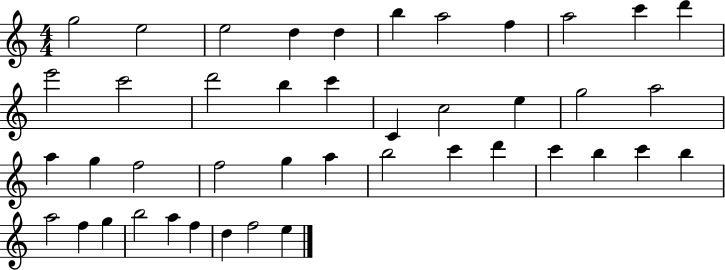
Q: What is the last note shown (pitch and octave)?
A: E5